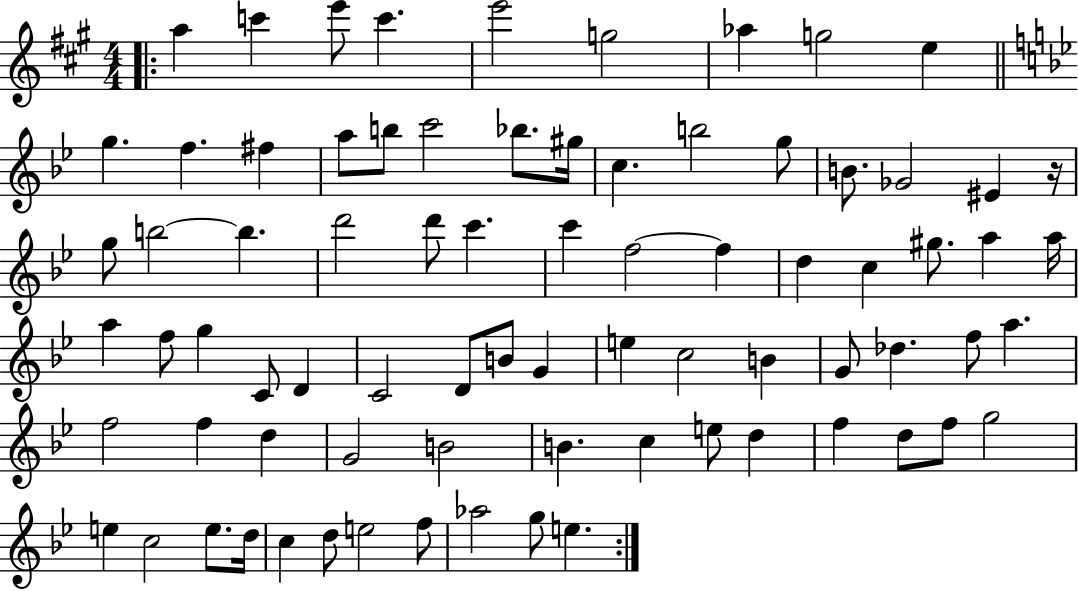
A5/q C6/q E6/e C6/q. E6/h G5/h Ab5/q G5/h E5/q G5/q. F5/q. F#5/q A5/e B5/e C6/h Bb5/e. G#5/s C5/q. B5/h G5/e B4/e. Gb4/h E#4/q R/s G5/e B5/h B5/q. D6/h D6/e C6/q. C6/q F5/h F5/q D5/q C5/q G#5/e. A5/q A5/s A5/q F5/e G5/q C4/e D4/q C4/h D4/e B4/e G4/q E5/q C5/h B4/q G4/e Db5/q. F5/e A5/q. F5/h F5/q D5/q G4/h B4/h B4/q. C5/q E5/e D5/q F5/q D5/e F5/e G5/h E5/q C5/h E5/e. D5/s C5/q D5/e E5/h F5/e Ab5/h G5/e E5/q.